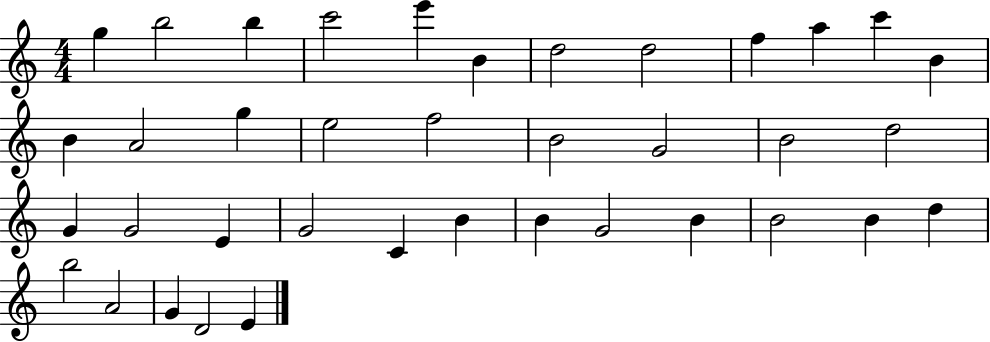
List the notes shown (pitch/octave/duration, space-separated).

G5/q B5/h B5/q C6/h E6/q B4/q D5/h D5/h F5/q A5/q C6/q B4/q B4/q A4/h G5/q E5/h F5/h B4/h G4/h B4/h D5/h G4/q G4/h E4/q G4/h C4/q B4/q B4/q G4/h B4/q B4/h B4/q D5/q B5/h A4/h G4/q D4/h E4/q